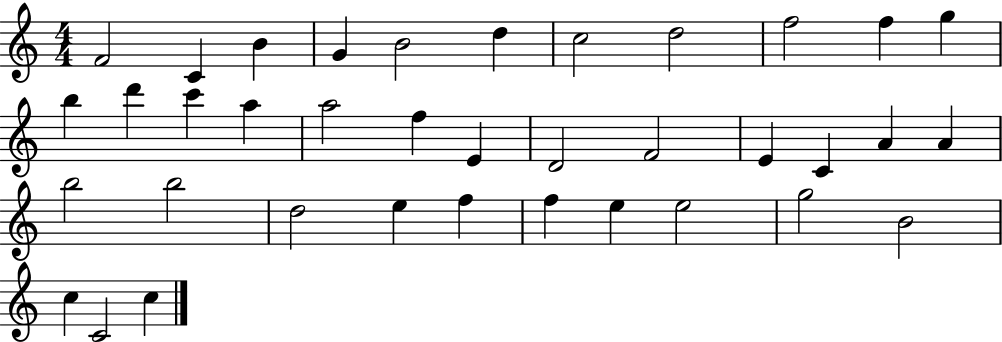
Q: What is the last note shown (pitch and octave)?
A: C5